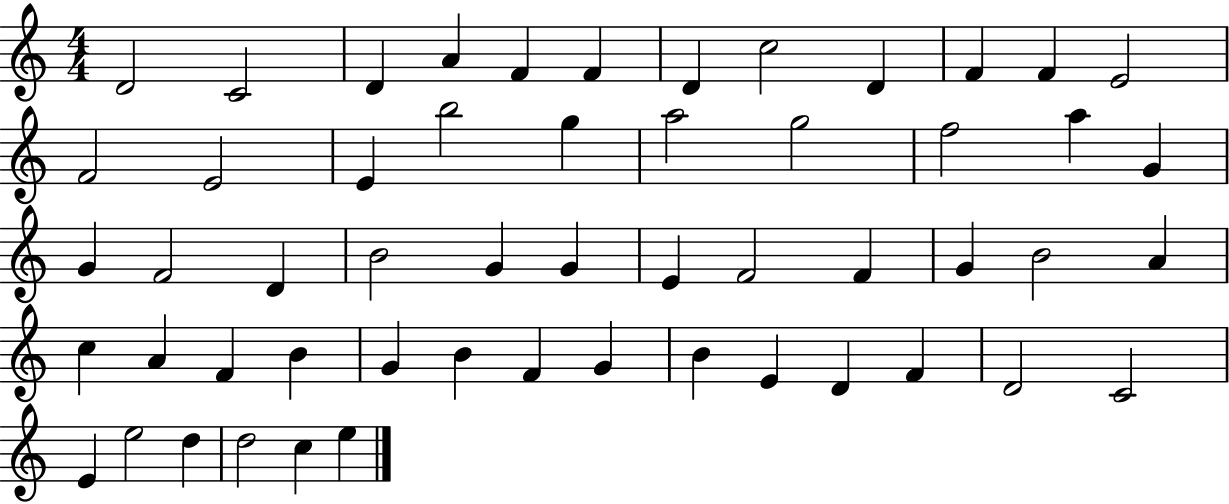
{
  \clef treble
  \numericTimeSignature
  \time 4/4
  \key c \major
  d'2 c'2 | d'4 a'4 f'4 f'4 | d'4 c''2 d'4 | f'4 f'4 e'2 | \break f'2 e'2 | e'4 b''2 g''4 | a''2 g''2 | f''2 a''4 g'4 | \break g'4 f'2 d'4 | b'2 g'4 g'4 | e'4 f'2 f'4 | g'4 b'2 a'4 | \break c''4 a'4 f'4 b'4 | g'4 b'4 f'4 g'4 | b'4 e'4 d'4 f'4 | d'2 c'2 | \break e'4 e''2 d''4 | d''2 c''4 e''4 | \bar "|."
}